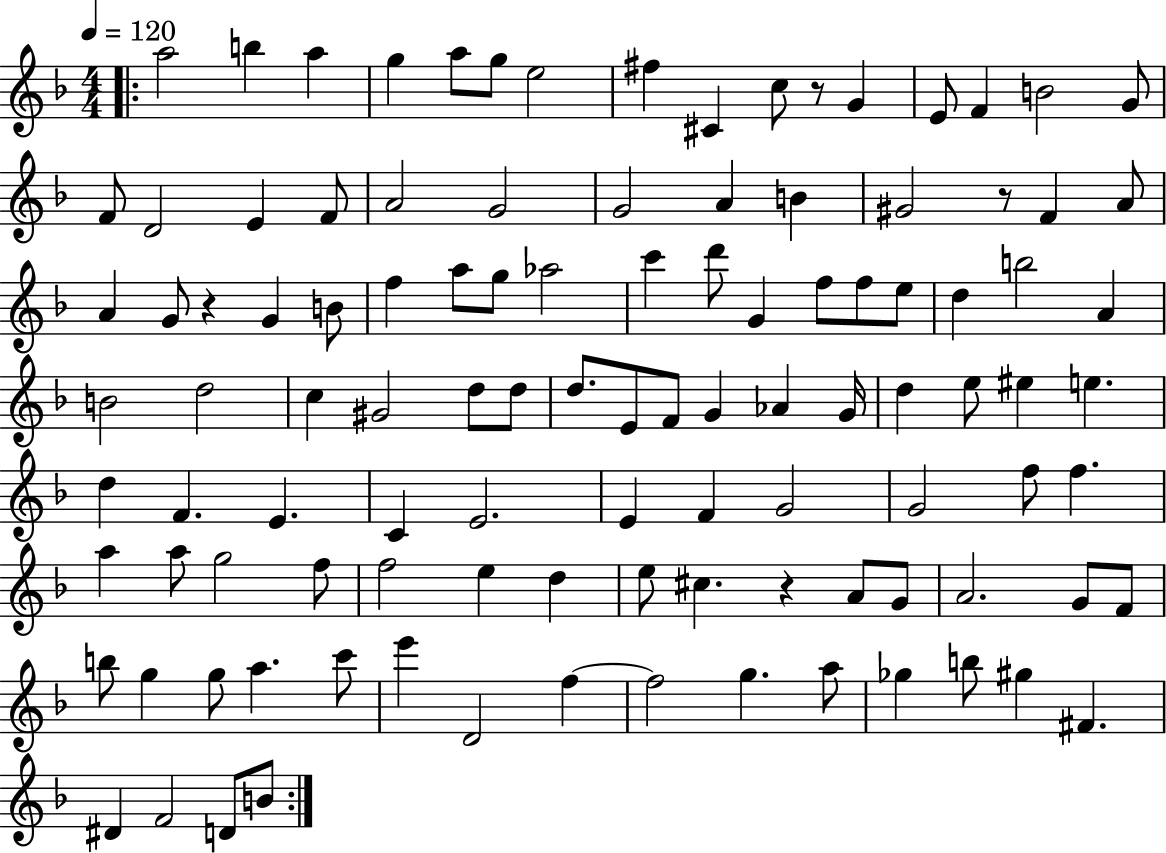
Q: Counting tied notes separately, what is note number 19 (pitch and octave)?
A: F4